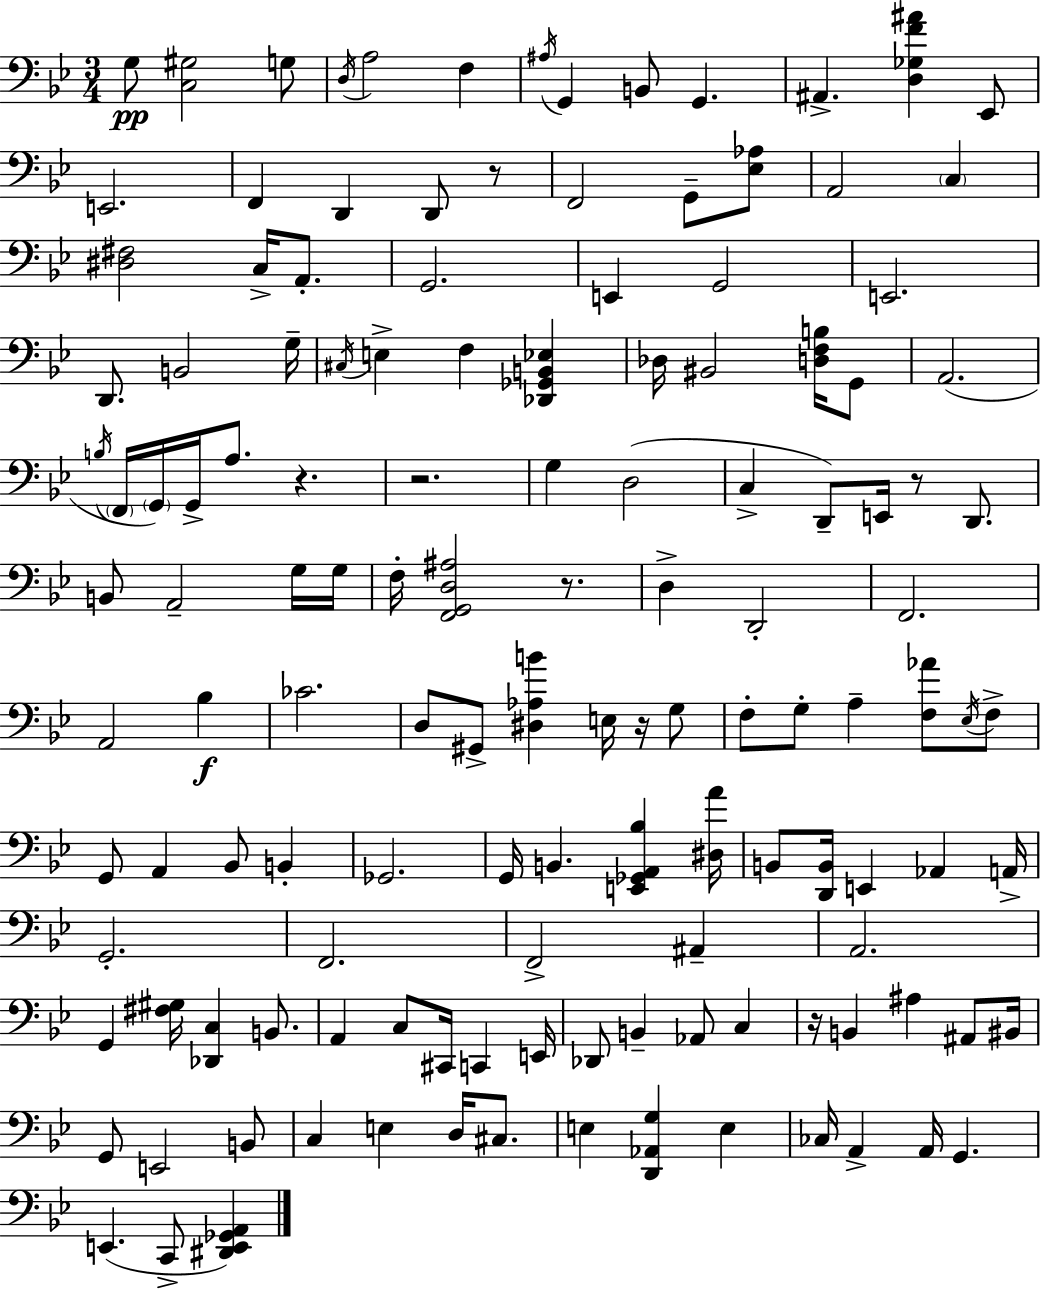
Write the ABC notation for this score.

X:1
T:
M:3/4
L:1/8
K:Bb clef=bass
!pp!G, [C,^G,]4 =G, | {/D,/2} A,4 F,2 | {/^A,/2} G,,2 =B,, G,,3 | !accent!^A,,3 [D,_G,F^A]2 E,, |
=E,,6 | F,,2 D,,2 D,, z | F,,4 !tenuto!G,, [E,_A,] | A,,4 C,2 |
[^D,^F,]4 !accent!C,/2 .A,,3/2 | G,,6 | =E,,2 G,,4 | =E,,6 |
D,,3/2 =B,,4 !tenuto!G,/2 | {/^C,/2} !accent!=E,2 F,2 [_D,,_G,,=B,,_E,]2 | _D,/2 ^B,,4 [=D,F,=B,]/2 G,, | (A,,6 |
{/=B,/2} F,,/2 G,,/2) !accent!G,,/2 A,3/2 z3 | z6 | G,2 (D,4 | !accent!C,2 !tenuto!D,,) =E,,/2 z D,,3/2 |
=B,, !tenuto!A,,4 G,/2 G,/2 | .F,/2 [F,,G,,D,^A,]4 z3/2 | !accent!D,2 .D,,4 | F,,6 |
A,,4 !f!B,2 | _C6 | D, !accent!^G,, [^D,_A,=B]2 =E,/2 z/2 =G, | .F, .G, !tenuto!A,2 [F,_A] {/E,/2} !accent!F, |
G,, A,,2 B,, .=B,,2 | _G,,6 | G,,/2 =B,,3 [=E,,_G,,A,,_B,]2 [^D,A]/2 | =B,, [D,,=B,,]/2 =E,,2 _A,,2 !accent!=A,,/2 |
.G,,6 | F,,6 | !accent!F,,4 !tenuto!^A,,2 | A,,6 |
G,,2 [^F,^G,]/2 [_D,,C,]2 =B,,3/2 | A,,2 C, ^C,,/2 =C,,2 =E,,/2 | _D,, !tenuto!=B,,2 _A,, C,2 | z/2 =B,,2 ^A,2 ^A,, ^B,,/2 |
G,, =E,,4 =B,, | C,2 =E,2 D,/2 ^C,3/2 | =E,2 [D,,_A,,G,]2 =E,2 | _C,/2 !accent!A,,2 A,,/2 G,,3 |
(=E,,3 !accent!C,, [^D,,=E,,_G,,A,,]2) |]